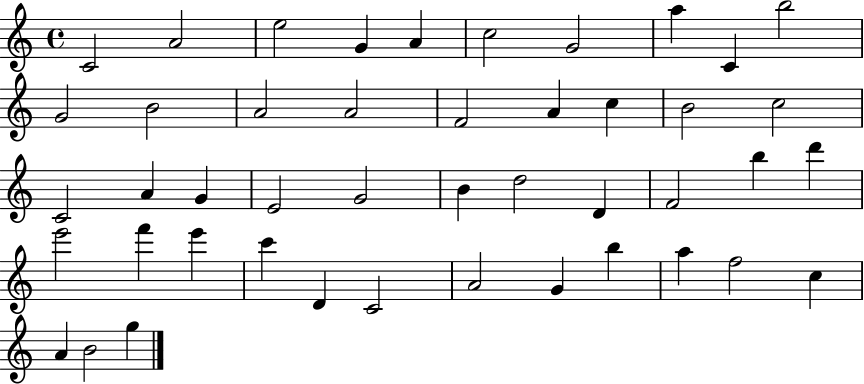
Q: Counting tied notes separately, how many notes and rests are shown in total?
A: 45